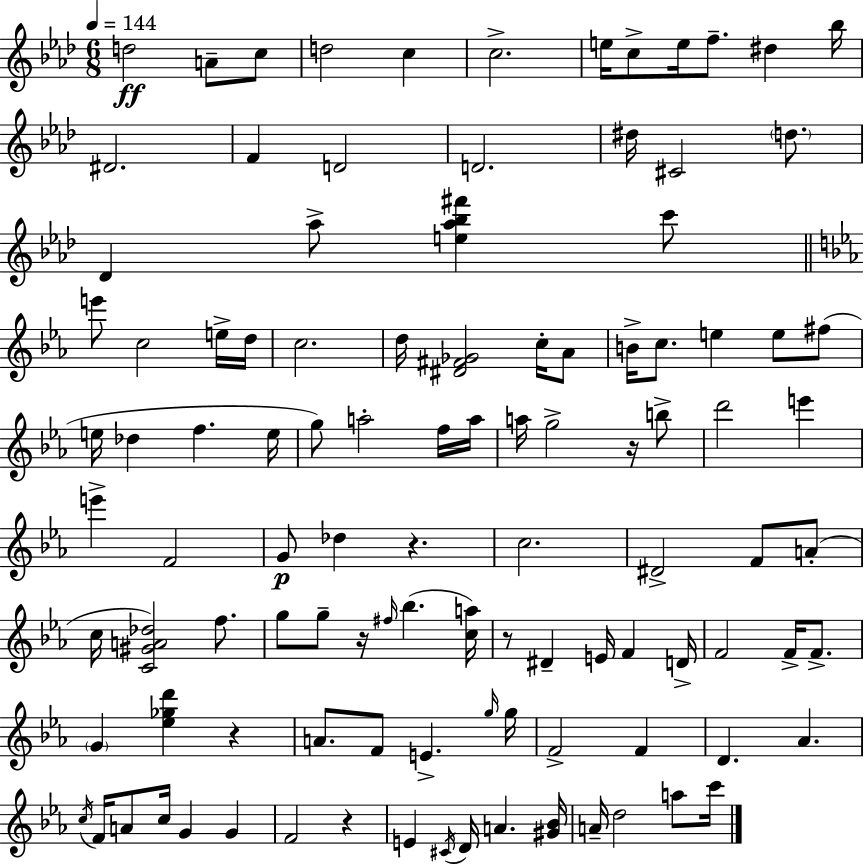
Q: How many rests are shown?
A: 6